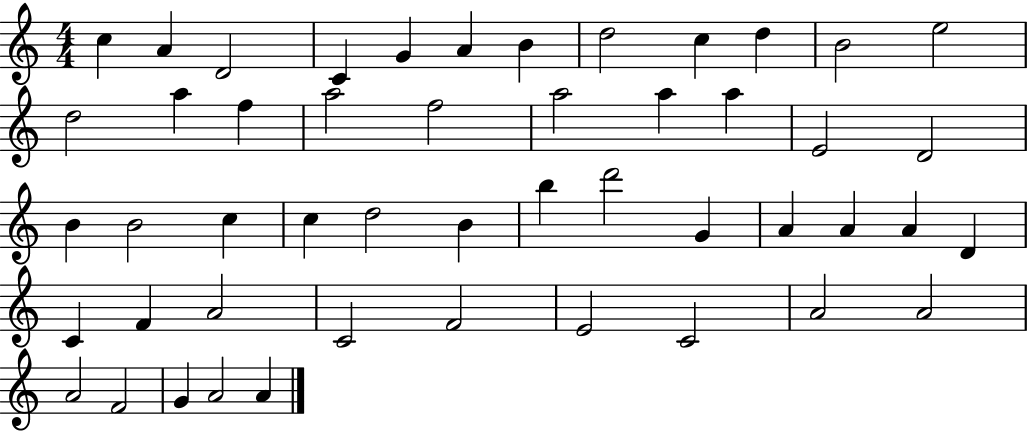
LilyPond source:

{
  \clef treble
  \numericTimeSignature
  \time 4/4
  \key c \major
  c''4 a'4 d'2 | c'4 g'4 a'4 b'4 | d''2 c''4 d''4 | b'2 e''2 | \break d''2 a''4 f''4 | a''2 f''2 | a''2 a''4 a''4 | e'2 d'2 | \break b'4 b'2 c''4 | c''4 d''2 b'4 | b''4 d'''2 g'4 | a'4 a'4 a'4 d'4 | \break c'4 f'4 a'2 | c'2 f'2 | e'2 c'2 | a'2 a'2 | \break a'2 f'2 | g'4 a'2 a'4 | \bar "|."
}